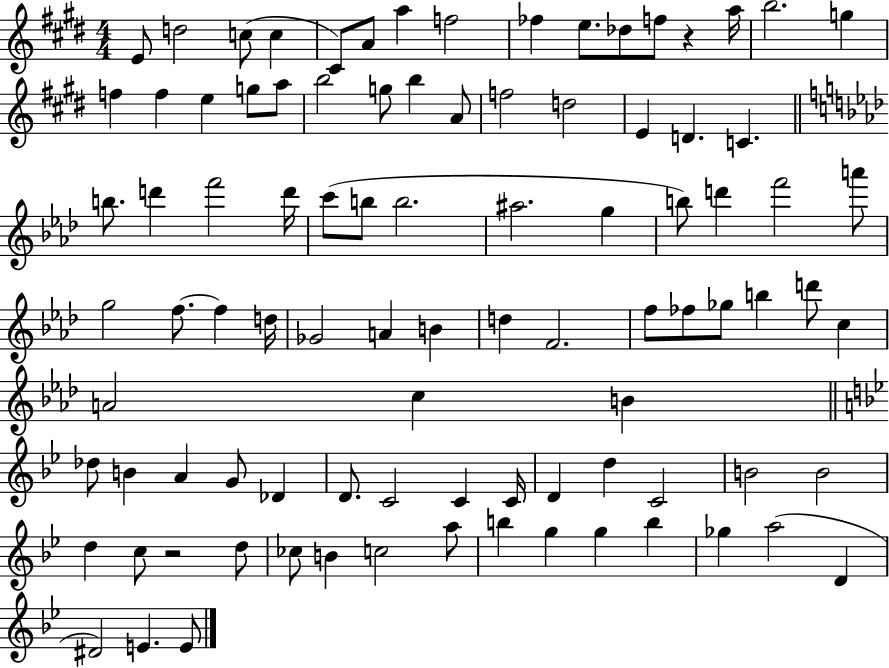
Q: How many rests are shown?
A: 2